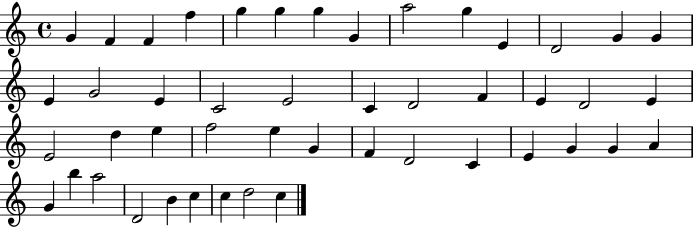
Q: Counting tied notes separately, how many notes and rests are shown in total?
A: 47